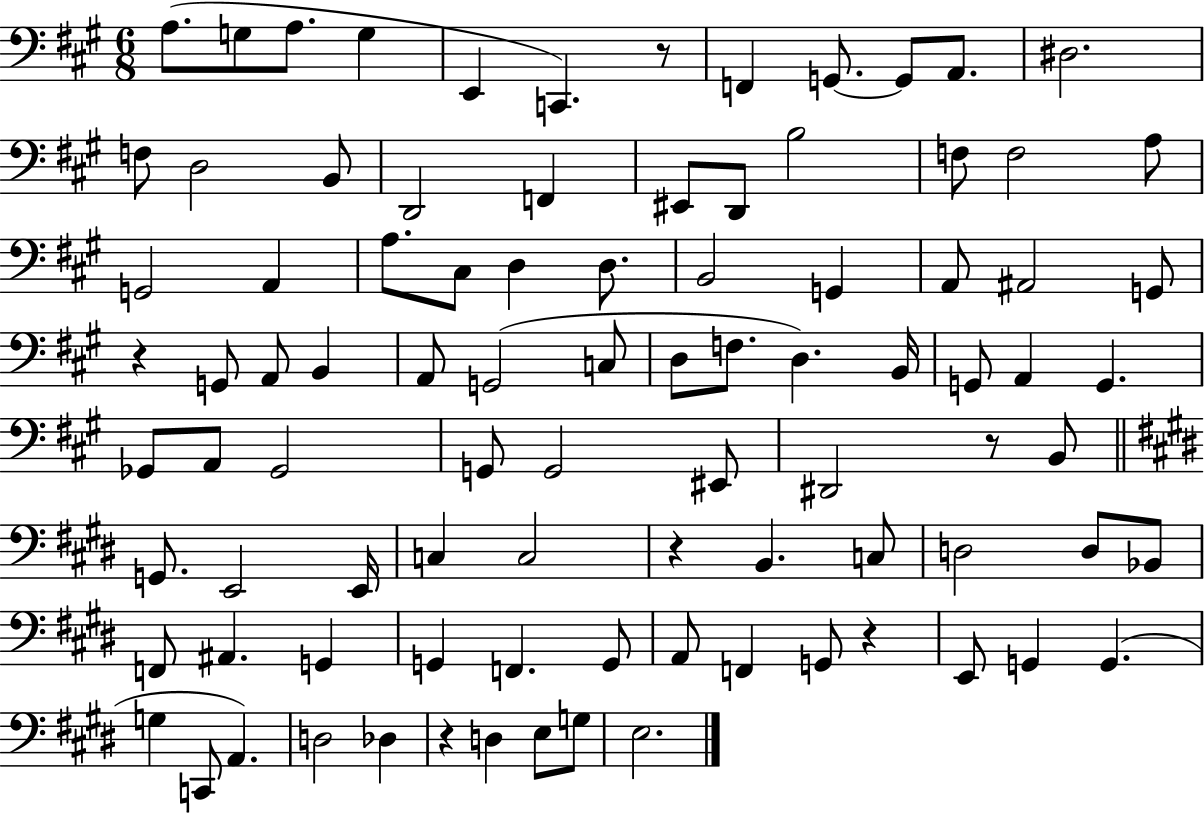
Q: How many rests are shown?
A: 6